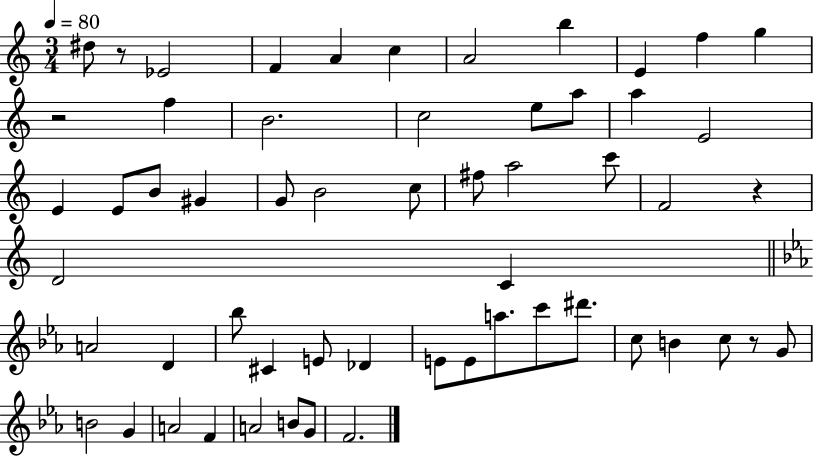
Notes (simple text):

D#5/e R/e Eb4/h F4/q A4/q C5/q A4/h B5/q E4/q F5/q G5/q R/h F5/q B4/h. C5/h E5/e A5/e A5/q E4/h E4/q E4/e B4/e G#4/q G4/e B4/h C5/e F#5/e A5/h C6/e F4/h R/q D4/h C4/q A4/h D4/q Bb5/e C#4/q E4/e Db4/q E4/e E4/e A5/e. C6/e D#6/e. C5/e B4/q C5/e R/e G4/e B4/h G4/q A4/h F4/q A4/h B4/e G4/e F4/h.